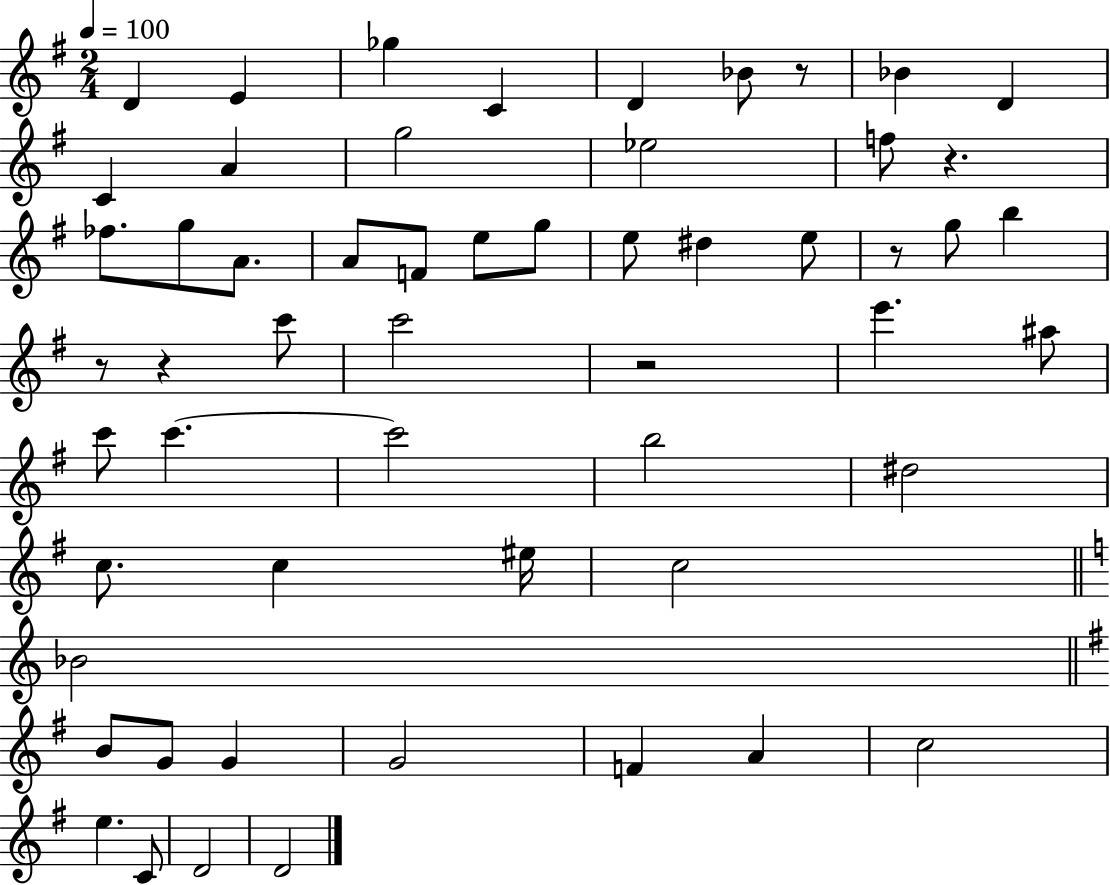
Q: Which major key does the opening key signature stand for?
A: G major